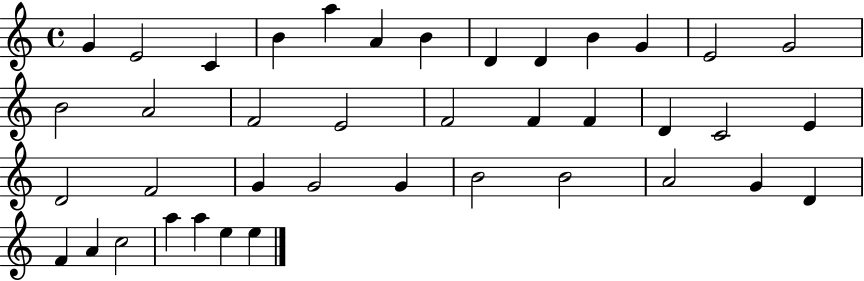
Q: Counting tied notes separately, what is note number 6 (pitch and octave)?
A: A4